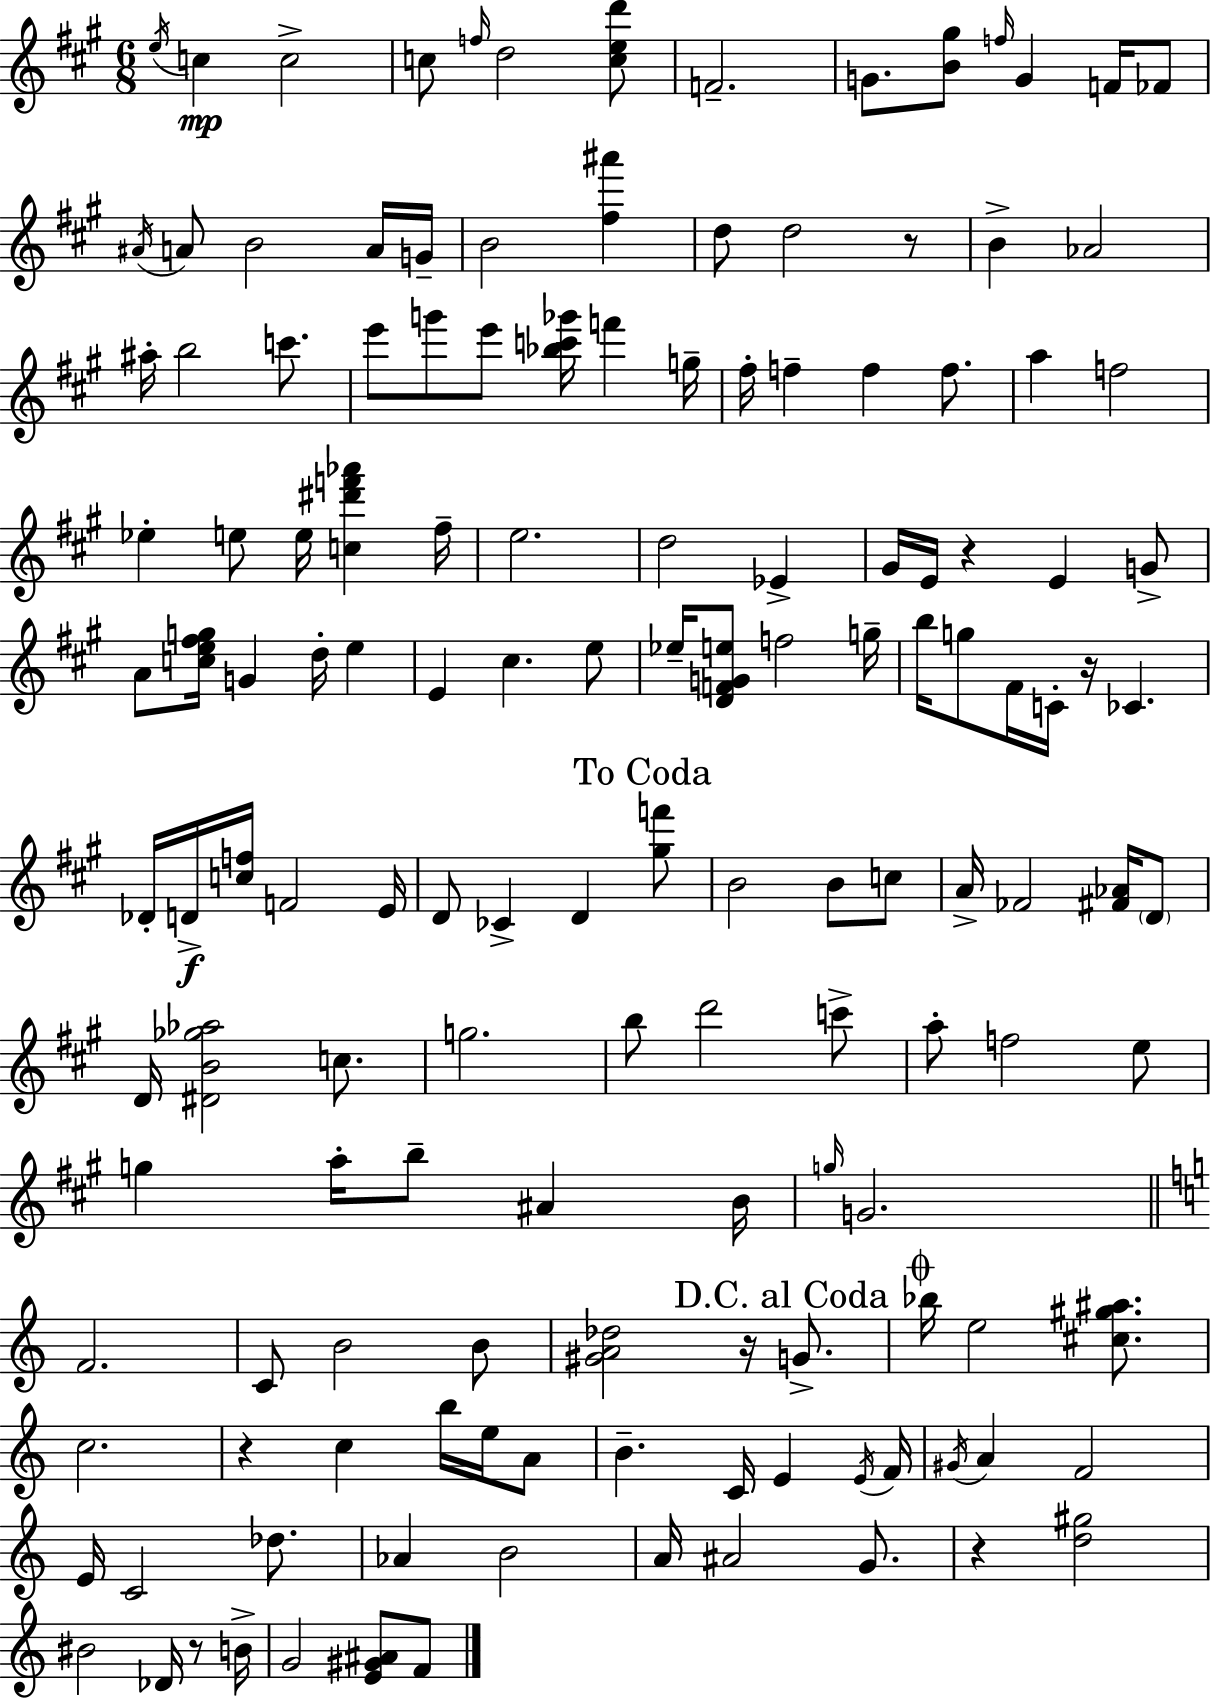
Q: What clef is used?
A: treble